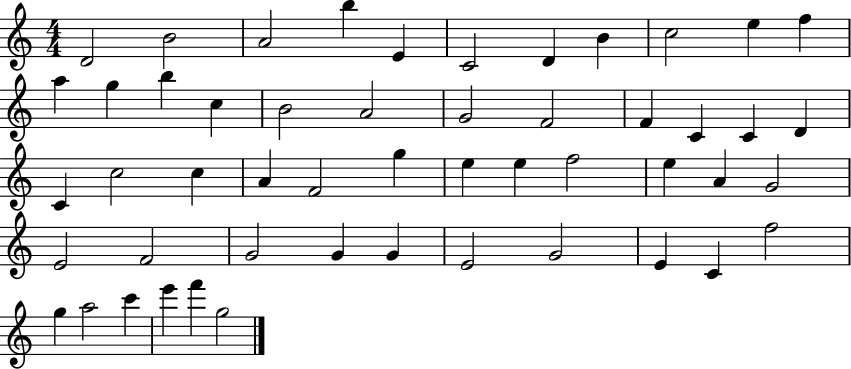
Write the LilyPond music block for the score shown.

{
  \clef treble
  \numericTimeSignature
  \time 4/4
  \key c \major
  d'2 b'2 | a'2 b''4 e'4 | c'2 d'4 b'4 | c''2 e''4 f''4 | \break a''4 g''4 b''4 c''4 | b'2 a'2 | g'2 f'2 | f'4 c'4 c'4 d'4 | \break c'4 c''2 c''4 | a'4 f'2 g''4 | e''4 e''4 f''2 | e''4 a'4 g'2 | \break e'2 f'2 | g'2 g'4 g'4 | e'2 g'2 | e'4 c'4 f''2 | \break g''4 a''2 c'''4 | e'''4 f'''4 g''2 | \bar "|."
}